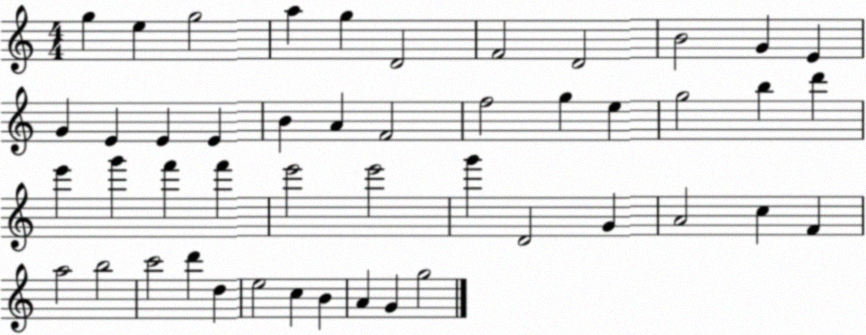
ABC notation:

X:1
T:
M:4/4
L:1/8
K:C
g2 e2 g4 | a2 g2 D4 | F4 D4 | B4 G2 E2 |
G2 E2 E2 E2 | B2 A2 F4 | f4 g2 e2 | g4 b2 d'2 |
e'2 g'2 f'2 f'2 | e'4 e'4 | g'2 D4 G2 | A4 c2 F2 |
a4 b4 | c'4 d'2 d2 | e4 c2 B2 | A2 G2 g4 |]